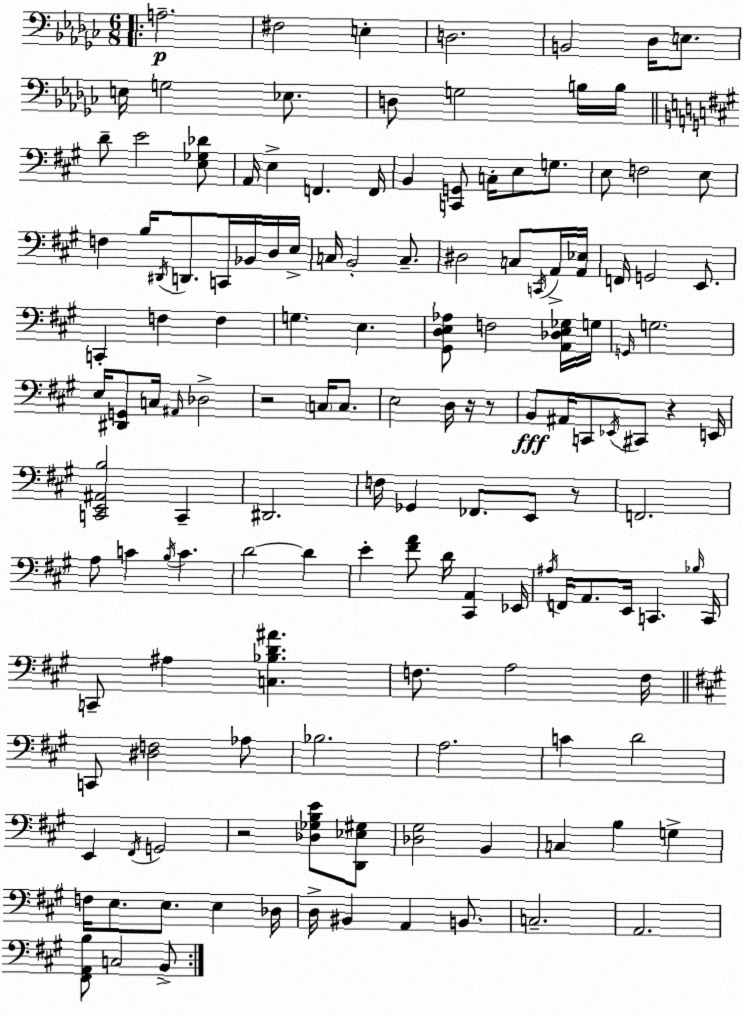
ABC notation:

X:1
T:
M:6/8
L:1/8
K:Ebm clef=bass
|: !p!!tenuto!=A,6 | ^F,4 .=E,2 | =D,6 | =B,,4 D,/2 =E,3/2 |
=E,/2 =G,4 _E,3/2 | =D, =G,4 =B,/2 =B,/2 ||
K:A clef=bass
!tenuto!D E4 [E,_G,_D] | A,,/2 !accent!E,2 =F,,3 =F,,/2 | B,,2 [=C,,=G,,] .=C,/2 E, =G,3/2 | E, =F,4 E, |
=F,2 B,/2 {/^D,,/2} =D,,3/2 =C,,/2 _B,,/2 =D,/2 !accent!E,/2 | =C,/2 .B,,4 !tenuto!=C,3/2 | ^D,4 =C, {/=C,,/2} !accent!A,,/2 [A,,_E,]/2 | =F,,/2 =G,,4 E,,3/2 |
.=C,,2 =F,2 =F,2 | =G,3 E,3 | [G,,D,E,_A,] =F,4 [=A,,_D,E,_G,]/2 =G,/2 | {=G,,/2} =G,6 |
E,/2 [^D,,=G,,] =C,/2 {^A,,/2} !accent!_D,4 | z4 =C,/2 =C,3/2 | E,4 D,/2 z/2 z | !fff!B,, ^A,,/2 =C,, {/_E,,/2} ^C,, z2 =E,,/2 |
[=C,,E,,^A,,B,]4 !tenuto!=C,,2 | ^D,,6 | =F,/2 _G,,2 _F,,3/2 E,, z | =F,,6 |
A, =C2 {/B,/2} =C3 | D4- D2 | .E2 [FA] D/2 [C,,A,,]2 _E,,/2 | {/^A,/2} =F,,/2 =A,,3/2 E,,/2 =C,,3 {_B,/2} =C,,/2 |
!tenuto!=C,, ^A,2 [=C,_B,D^A]3 | =F,3/2 A,4 =F,/2 ||
K:A clef=bass
=C,, [^D,=F,]4 _A, | _B,6 | A,6 | =C2 D4 |
E,,2 {/F,,/2} =G,,4 | z4 [_D,_G,B,E] [=D,,_E,^G,] | [_D,G,]4 B,,2 | =C,2 B,2 !accent!=G,2 |
=F,/2 E,3/2 E,3/2 E,2 _D,/2 | !accent!D,/2 ^B,,2 A,,2 =B,,3/2 | !tenuto!=C,6 | A,,6 |
[F,,A,,B,] =C,4 !accent!B,, :|